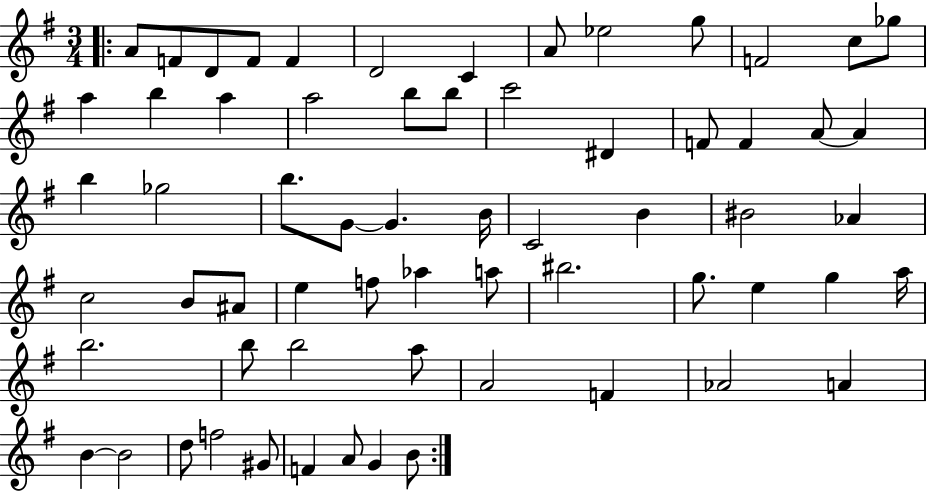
{
  \clef treble
  \numericTimeSignature
  \time 3/4
  \key g \major
  \repeat volta 2 { \bar ".|:" a'8 f'8 d'8 f'8 f'4 | d'2 c'4 | a'8 ees''2 g''8 | f'2 c''8 ges''8 | \break a''4 b''4 a''4 | a''2 b''8 b''8 | c'''2 dis'4 | f'8 f'4 a'8~ a'4 | \break b''4 ges''2 | b''8. g'8~ g'4. b'16 | c'2 b'4 | bis'2 aes'4 | \break c''2 b'8 ais'8 | e''4 f''8 aes''4 a''8 | bis''2. | g''8. e''4 g''4 a''16 | \break b''2. | b''8 b''2 a''8 | a'2 f'4 | aes'2 a'4 | \break b'4~ b'2 | d''8 f''2 gis'8 | f'4 a'8 g'4 b'8 | }
}